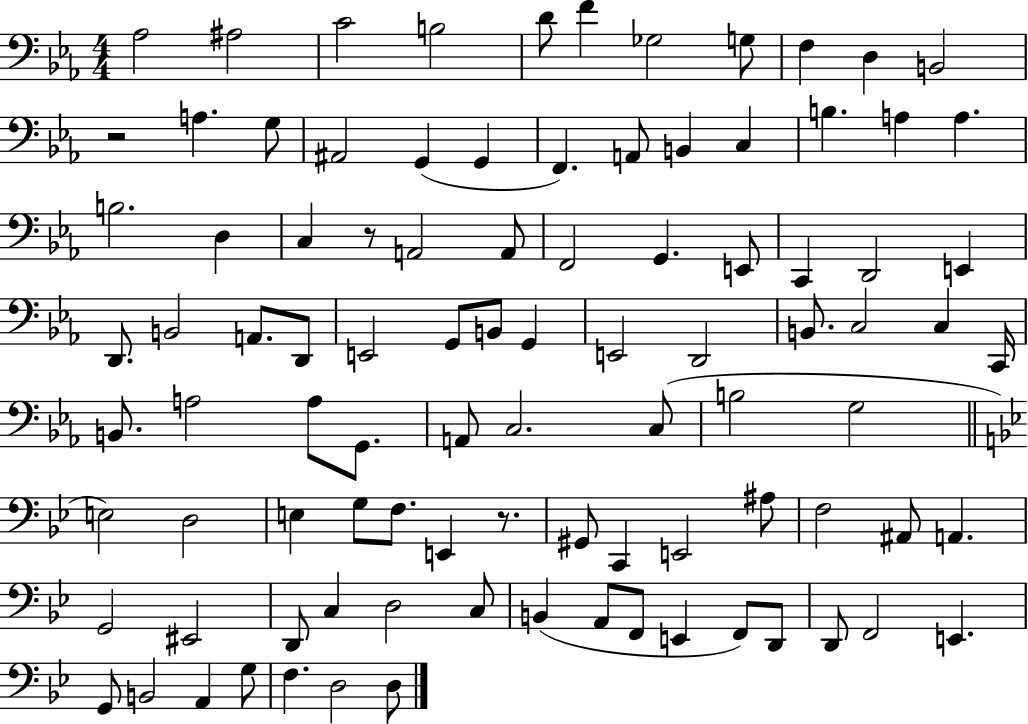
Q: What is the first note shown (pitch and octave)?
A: Ab3